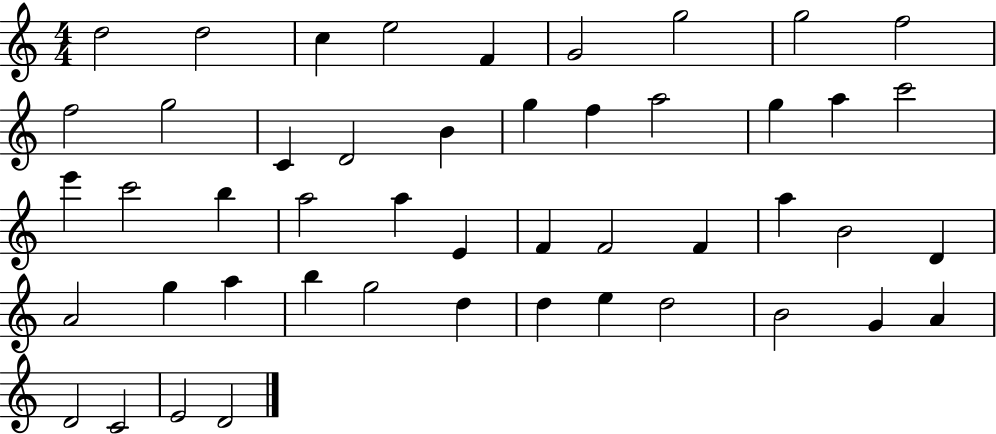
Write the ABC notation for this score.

X:1
T:
M:4/4
L:1/8
K:C
d4 d4 | c2 e4 F2 | G4 g4 | g4 f4 |
f4 g4 | C2 D4 B2 | g2 f2 a4 | g2 a2 c'4 |
e'2 c'4 b2 | a4 a2 E2 | F2 F4 F2 | a2 B4 D2 |
A4 g2 a2 | b2 g4 d2 | d2 e2 d4 | B4 G2 A2 |
D4 C4 | E4 D4 |]